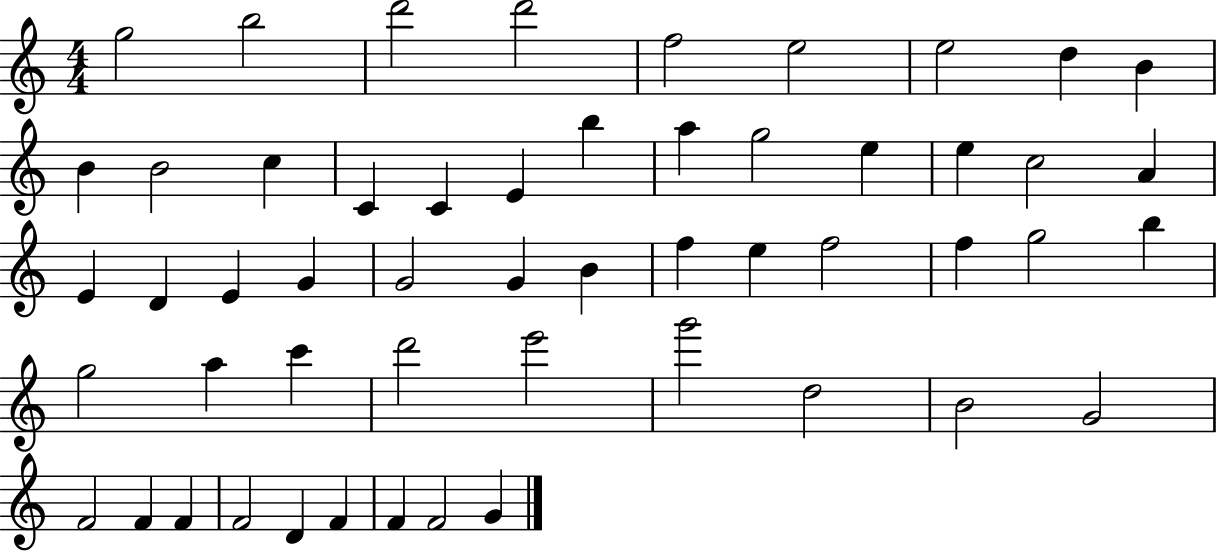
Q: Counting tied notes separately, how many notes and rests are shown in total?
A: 53